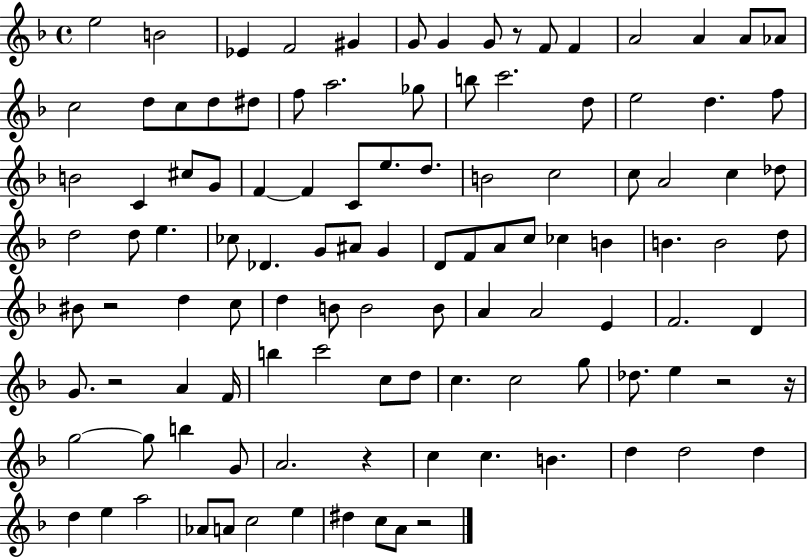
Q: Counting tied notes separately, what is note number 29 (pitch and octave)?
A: B4